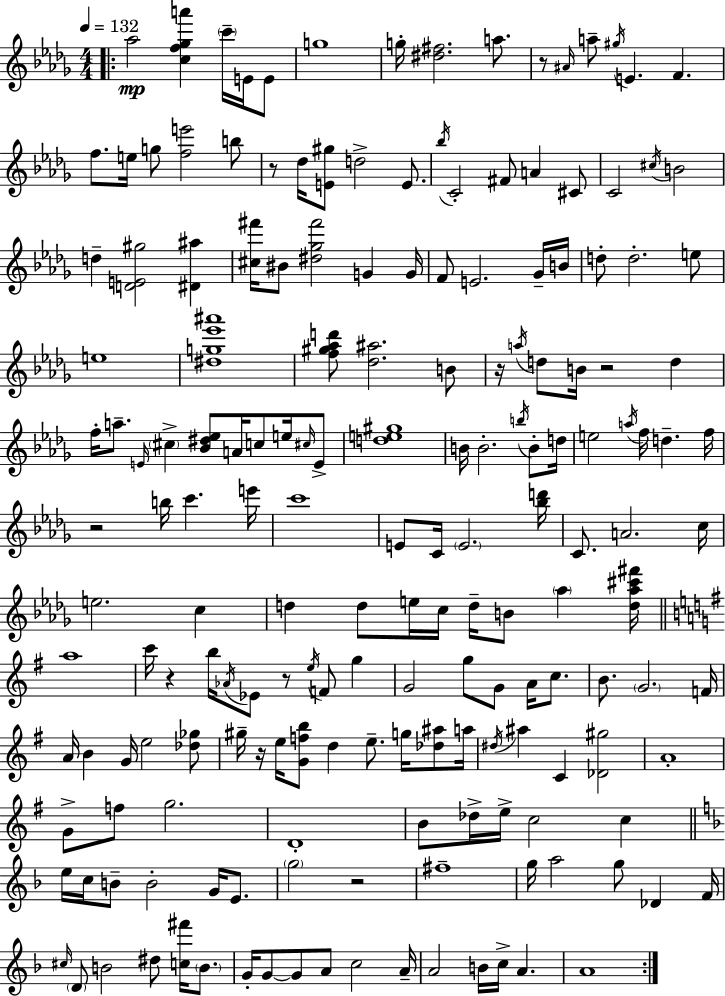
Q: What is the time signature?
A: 4/4